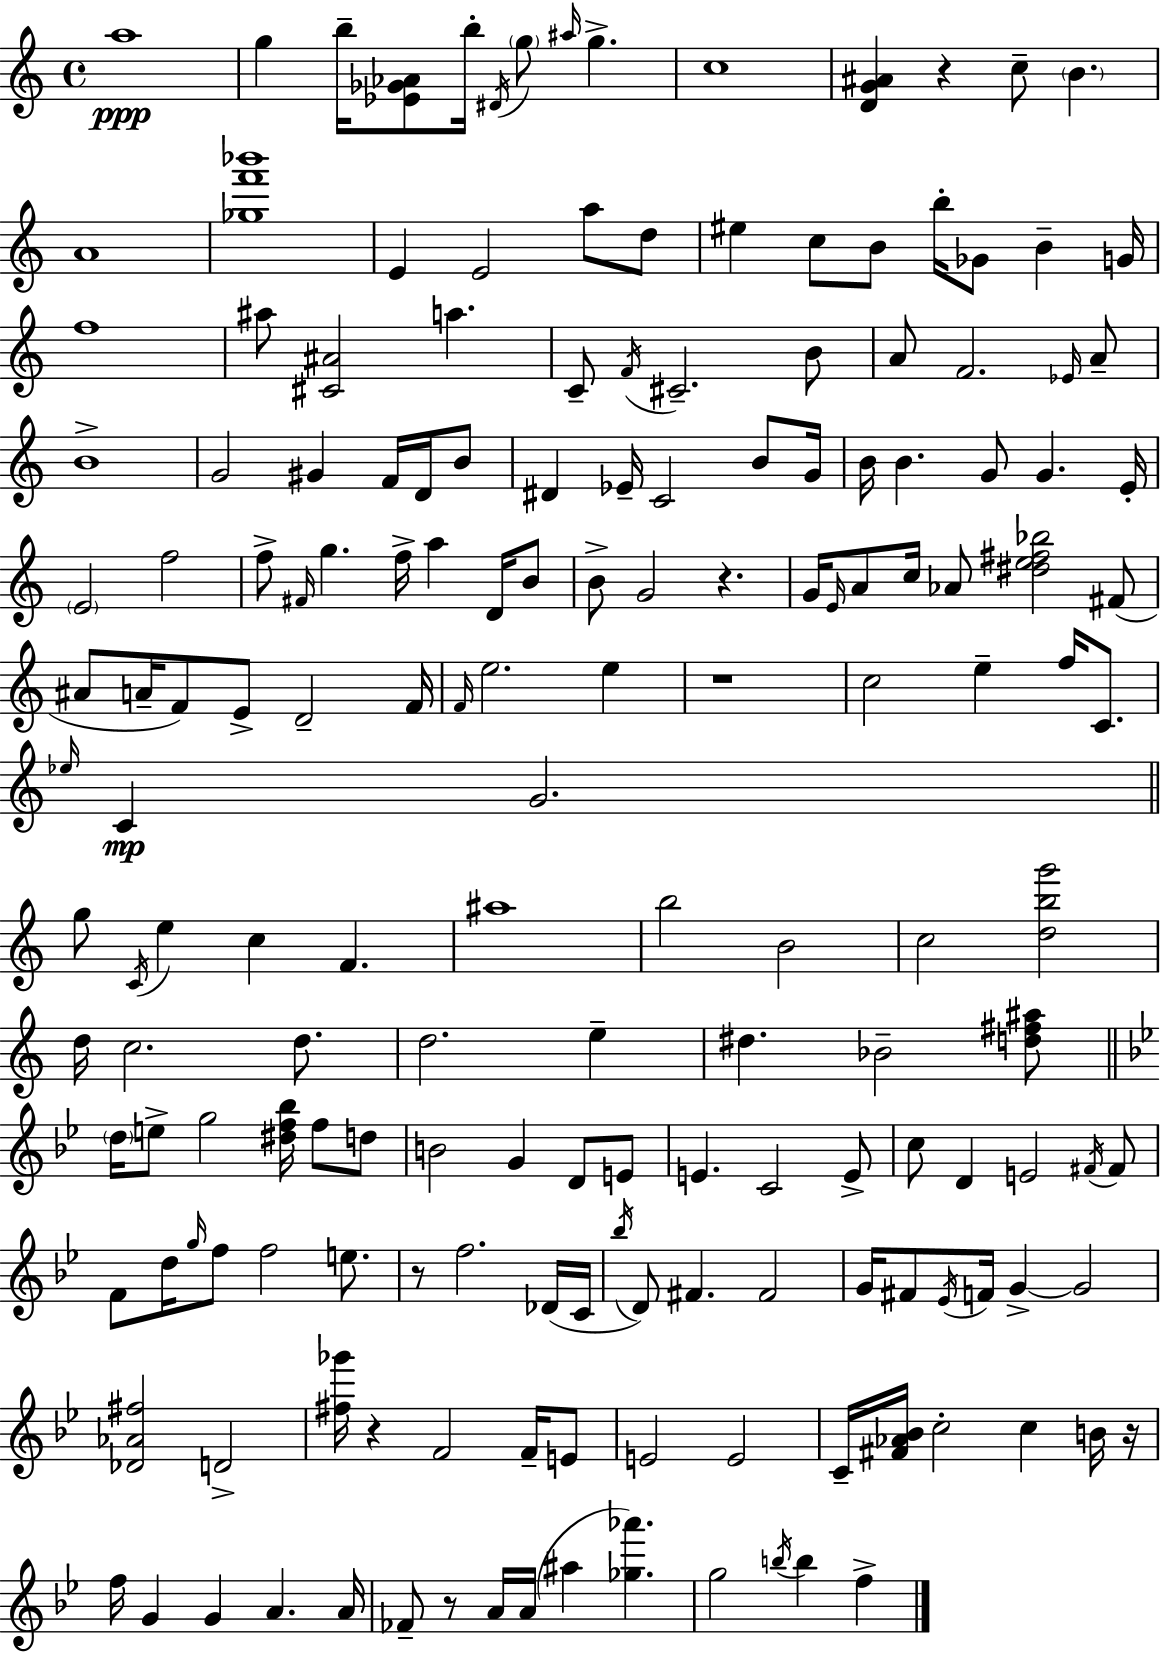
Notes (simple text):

A5/w G5/q B5/s [Eb4,Gb4,Ab4]/e B5/s {D#4/s} G5/e {A#5/s} G5/q. C5/w [D4,G4,A#4]/q R/q C5/e B4/q. A4/w [Gb5,F6,Bb6]/w E4/q E4/h A5/e D5/e E#5/q C5/e B4/e B5/s Gb4/e B4/q G4/s F5/w A#5/e [C#4,A#4]/h A5/q. C4/e {F4/s} C#4/h. B4/e A4/e F4/h. {Eb4/s} A4/e B4/w G4/h G#4/q F4/s D4/s B4/e D#4/q Eb4/s C4/h B4/e G4/s B4/s B4/q. G4/e G4/q. E4/s E4/h F5/h F5/e {F#4/s} G5/q. F5/s A5/q D4/s B4/e B4/e G4/h R/q. G4/s {E4/s} A4/e C5/s Ab4/e [D#5,E5,F#5,Bb5]/h F#4/e A#4/e A4/s F4/e E4/e D4/h F4/s {F4/s} E5/h. E5/q R/w C5/h E5/q F5/s C4/e. {Eb5/s} C4/q G4/h. G5/e {C4/s} E5/q C5/q F4/q. A#5/w B5/h B4/h C5/h [D5,B5,G6]/h D5/s C5/h. D5/e. D5/h. E5/q D#5/q. Bb4/h [D5,F#5,A#5]/e D5/s E5/e G5/h [D#5,F5,Bb5]/s F5/e D5/e B4/h G4/q D4/e E4/e E4/q. C4/h E4/e C5/e D4/q E4/h {F#4/s} F#4/e F4/e D5/s {G5/s} F5/e F5/h E5/e. R/e F5/h. Db4/s C4/s {Bb5/s} D4/e F#4/q. F#4/h G4/s F#4/e {Eb4/s} F4/s G4/q G4/h [Db4,Ab4,F#5]/h D4/h [F#5,Gb6]/s R/q F4/h F4/s E4/e E4/h E4/h C4/s [F#4,Ab4,Bb4]/s C5/h C5/q B4/s R/s F5/s G4/q G4/q A4/q. A4/s Fb4/e R/e A4/s A4/s A#5/q [Gb5,Ab6]/q. G5/h {B5/s} B5/q F5/q